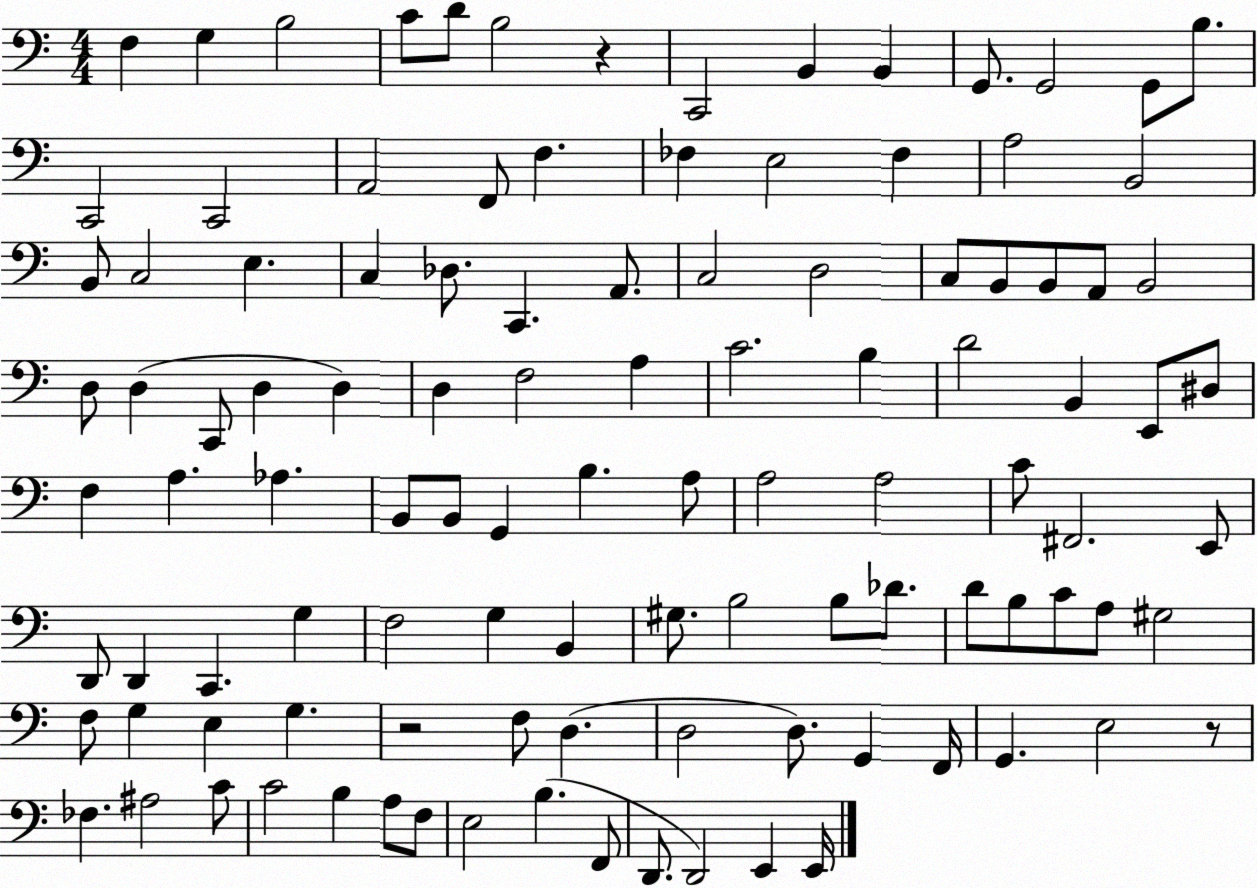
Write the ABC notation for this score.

X:1
T:
M:4/4
L:1/8
K:C clef=bass
F,2 G,2 B,4 | C D B,4 z2 | C,,4 B,,2 B,,2 | G,,3/2 G,,4 G,, B,3/2 |
C,,4 C,,4 | A,,4 F,, F,3 | _F,2 E,4 _F,2 | A,4 B,,4 |
B,, C,4 E,3 | C,2 _D,3/2 C,,3 A,,3/2 | C,4 D,4 | C, B,, B,, A,, B,,4 |
D, (D,2 C,, D,2 D,2) | D,2 F,4 A,2 | C6 B,2 | D4 B,,2 E,, ^D, |
F,2 A,3 _A,3 | B,, B,, G,,2 B,3 A, | A,4 A,4 | C ^F,,6 E,, |
D,, D,,2 C,,3 G,2 | F,4 G,2 B,,2 | ^G,3/2 B,4 B, _D3/2 | D B, C A, ^G,4 |
F, G,2 E,2 G,3 | z4 F, (D,3 | D,4 D,3/2) G,,2 F,,/2 | G,,3 E,4 z |
_F,3 ^A,4 C | C4 B,2 A, F, | E,4 (B,3 F,, | D,,3/2 D,,4) E,,2 E,,/2 |]